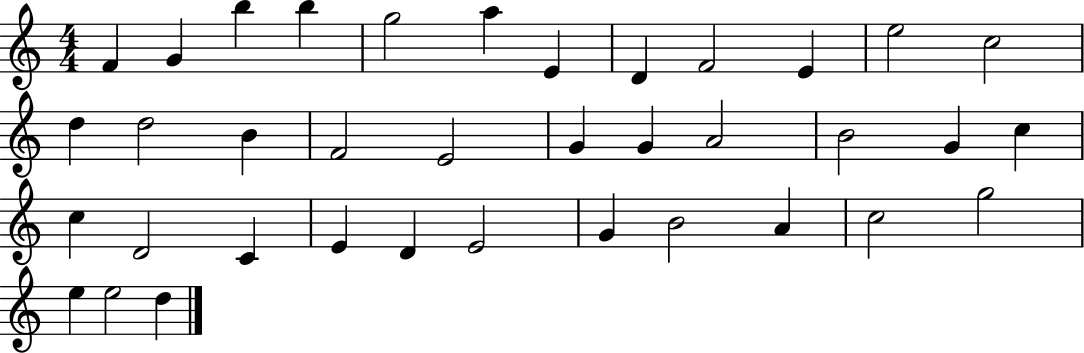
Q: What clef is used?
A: treble